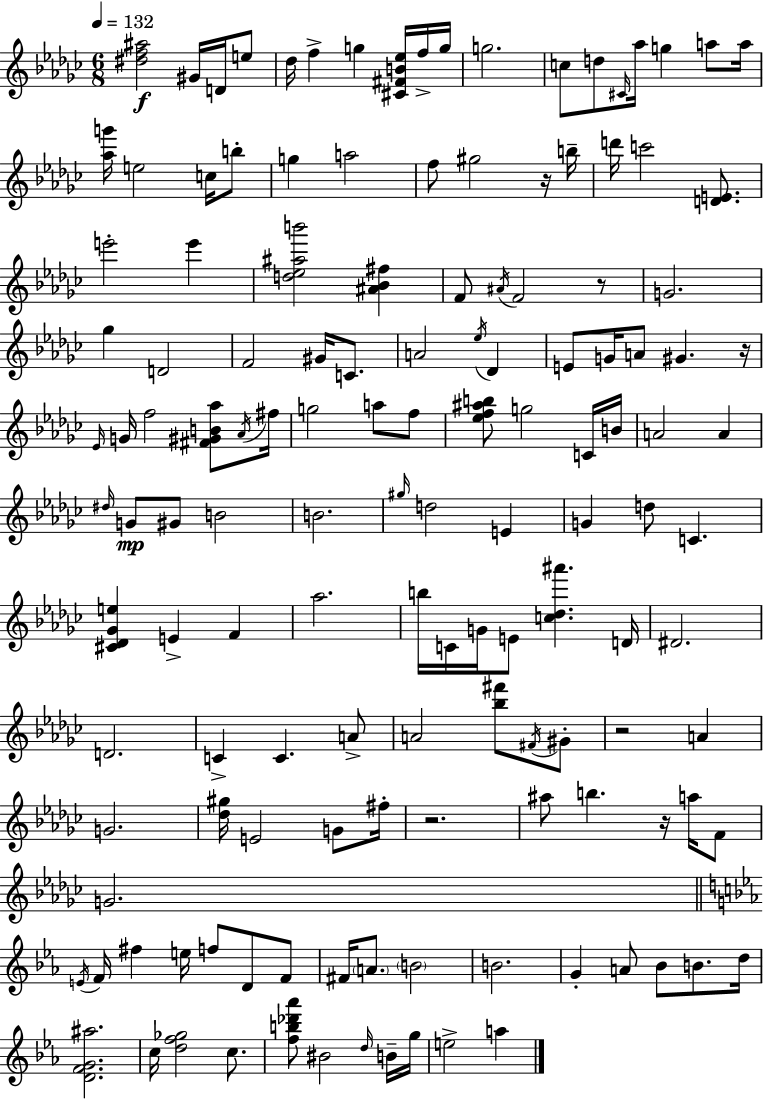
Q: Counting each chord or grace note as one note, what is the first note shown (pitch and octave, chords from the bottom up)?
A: [D#5,F5,A#5]